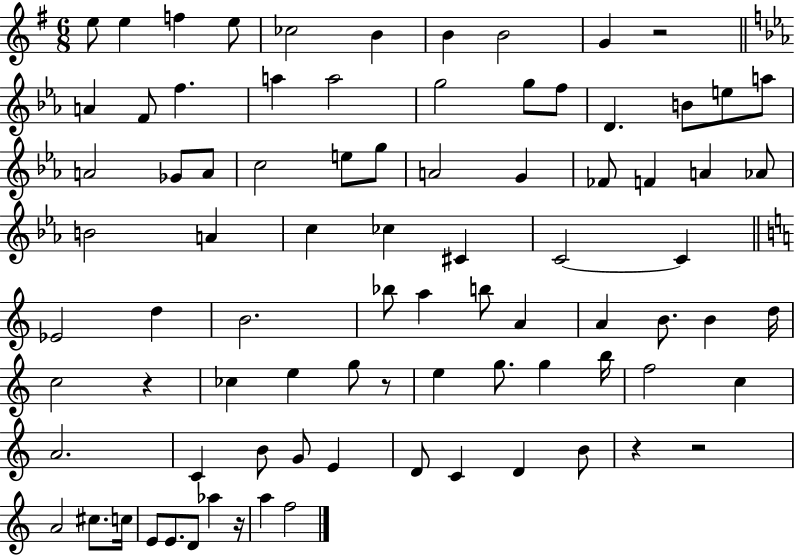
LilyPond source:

{
  \clef treble
  \numericTimeSignature
  \time 6/8
  \key g \major
  e''8 e''4 f''4 e''8 | ces''2 b'4 | b'4 b'2 | g'4 r2 | \break \bar "||" \break \key ees \major a'4 f'8 f''4. | a''4 a''2 | g''2 g''8 f''8 | d'4. b'8 e''8 a''8 | \break a'2 ges'8 a'8 | c''2 e''8 g''8 | a'2 g'4 | fes'8 f'4 a'4 aes'8 | \break b'2 a'4 | c''4 ces''4 cis'4 | c'2~ c'4 | \bar "||" \break \key c \major ees'2 d''4 | b'2. | bes''8 a''4 b''8 a'4 | a'4 b'8. b'4 d''16 | \break c''2 r4 | ces''4 e''4 g''8 r8 | e''4 g''8. g''4 b''16 | f''2 c''4 | \break a'2. | c'4 b'8 g'8 e'4 | d'8 c'4 d'4 b'8 | r4 r2 | \break a'2 cis''8. c''16 | e'8 e'8. d'8 aes''4 r16 | a''4 f''2 | \bar "|."
}